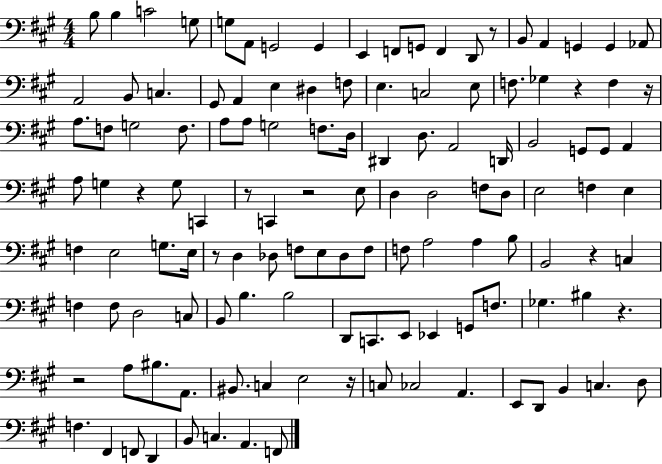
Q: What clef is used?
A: bass